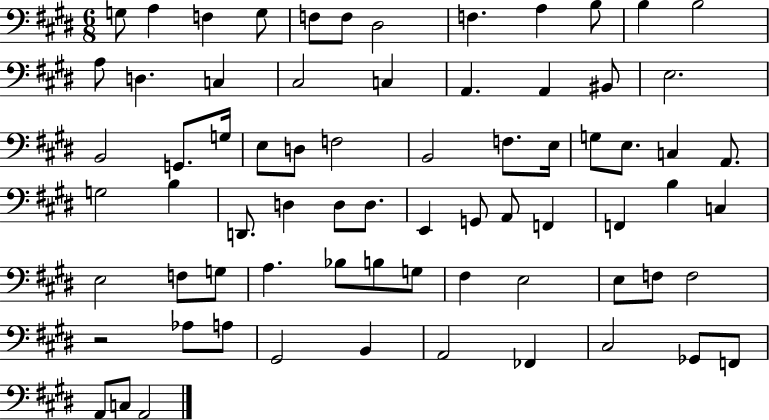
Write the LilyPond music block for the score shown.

{
  \clef bass
  \numericTimeSignature
  \time 6/8
  \key e \major
  g8 a4 f4 g8 | f8 f8 dis2 | f4. a4 b8 | b4 b2 | \break a8 d4. c4 | cis2 c4 | a,4. a,4 bis,8 | e2. | \break b,2 g,8. g16 | e8 d8 f2 | b,2 f8. e16 | g8 e8. c4 a,8. | \break g2 b4 | d,8. d4 d8 d8. | e,4 g,8 a,8 f,4 | f,4 b4 c4 | \break e2 f8 g8 | a4. bes8 b8 g8 | fis4 e2 | e8 f8 f2 | \break r2 aes8 a8 | gis,2 b,4 | a,2 fes,4 | cis2 ges,8 f,8 | \break a,8 c8 a,2 | \bar "|."
}